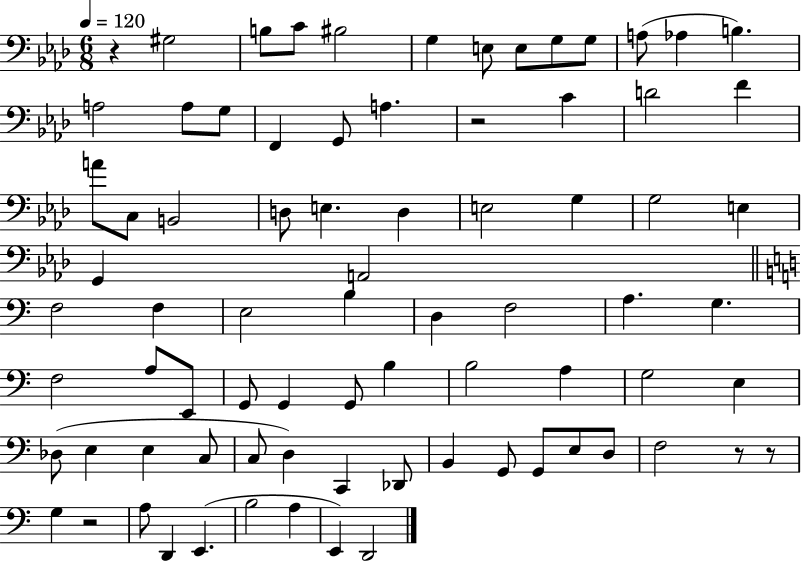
R/q G#3/h B3/e C4/e B#3/h G3/q E3/e E3/e G3/e G3/e A3/e Ab3/q B3/q. A3/h A3/e G3/e F2/q G2/e A3/q. R/h C4/q D4/h F4/q A4/e C3/e B2/h D3/e E3/q. D3/q E3/h G3/q G3/h E3/q G2/q A2/h F3/h F3/q E3/h B3/q D3/q F3/h A3/q. G3/q. F3/h A3/e E2/e G2/e G2/q G2/e B3/q B3/h A3/q G3/h E3/q Db3/e E3/q E3/q C3/e C3/e D3/q C2/q Db2/e B2/q G2/e G2/e E3/e D3/e F3/h R/e R/e G3/q R/h A3/e D2/q E2/q. B3/h A3/q E2/q D2/h